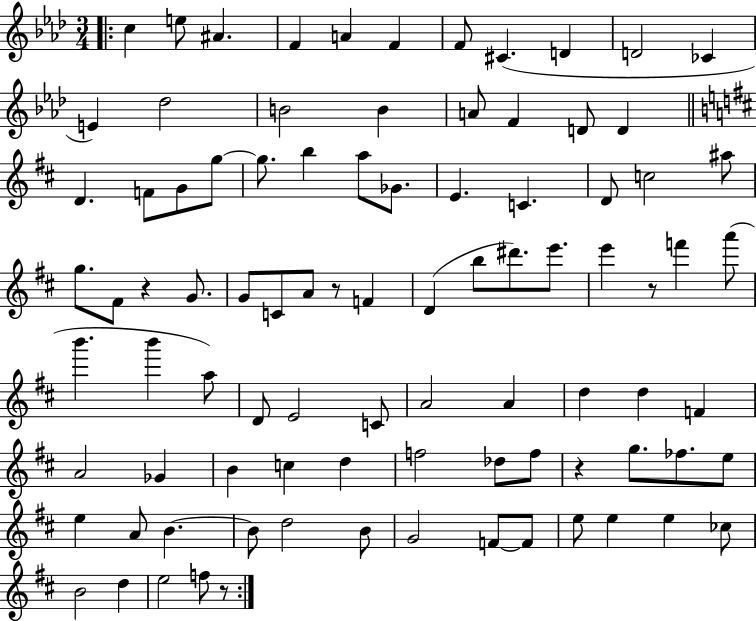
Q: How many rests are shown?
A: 5